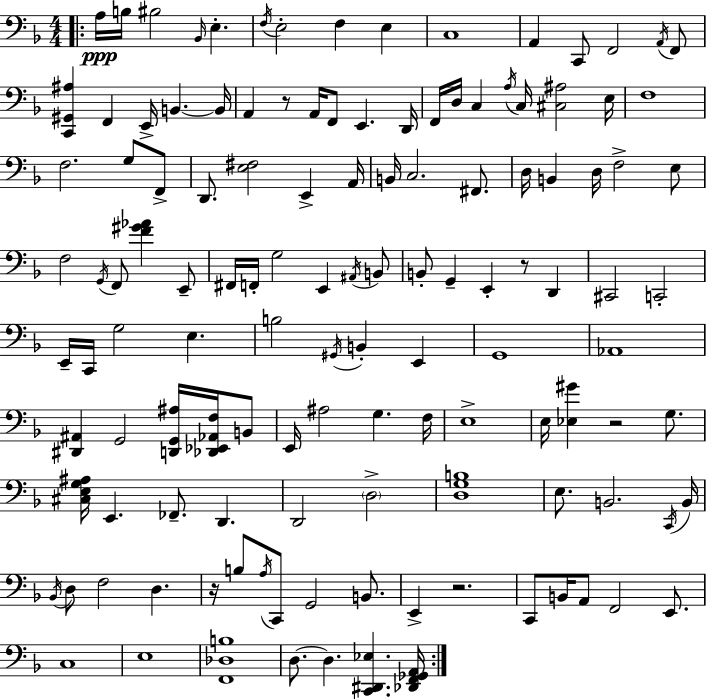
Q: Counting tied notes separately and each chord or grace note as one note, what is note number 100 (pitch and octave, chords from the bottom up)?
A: Bb2